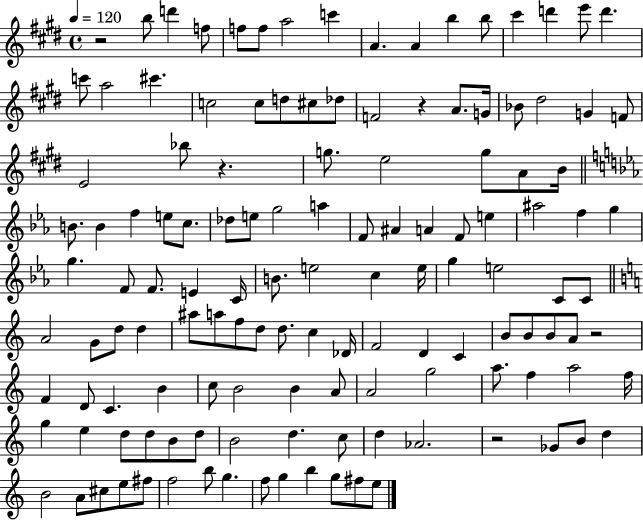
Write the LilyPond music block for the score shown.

{
  \clef treble
  \time 4/4
  \defaultTimeSignature
  \key e \major
  \tempo 4 = 120
  r2 b''8 d'''4 f''8 | f''8 f''8 a''2 c'''4 | a'4. a'4 b''4 b''8 | cis'''4 d'''4 e'''8 d'''4. | \break c'''8 a''2 cis'''4. | c''2 c''8 d''8 cis''8 des''8 | f'2 r4 a'8. g'16 | bes'8 dis''2 g'4 f'8 | \break e'2 bes''8 r4. | g''8. e''2 g''8 a'8 b'16 | \bar "||" \break \key ees \major b'8. b'4 f''4 e''8 c''8. | des''8 e''8 g''2 a''4 | f'8 ais'4 a'4 f'8 e''4 | ais''2 f''4 g''4 | \break g''4. f'8 f'8. e'4 c'16 | b'8. e''2 c''4 e''16 | g''4 e''2 c'8 c'8 | \bar "||" \break \key a \minor a'2 g'8 d''8 d''4 | ais''8 a''8 f''8 d''8 d''8. c''4 des'16 | f'2 d'4 c'4 | b'8 b'8 b'8 a'8 r2 | \break f'4 d'8 c'4. b'4 | c''8 b'2 b'4 a'8 | a'2 g''2 | a''8. f''4 a''2 f''16 | \break g''4 e''4 d''8 d''8 b'8 d''8 | b'2 d''4. c''8 | d''4 aes'2. | r2 ges'8 b'8 d''4 | \break b'2 a'8 cis''8 e''8 fis''8 | f''2 b''8 g''4. | f''8 g''4 b''4 g''8 fis''8 e''8 | \bar "|."
}